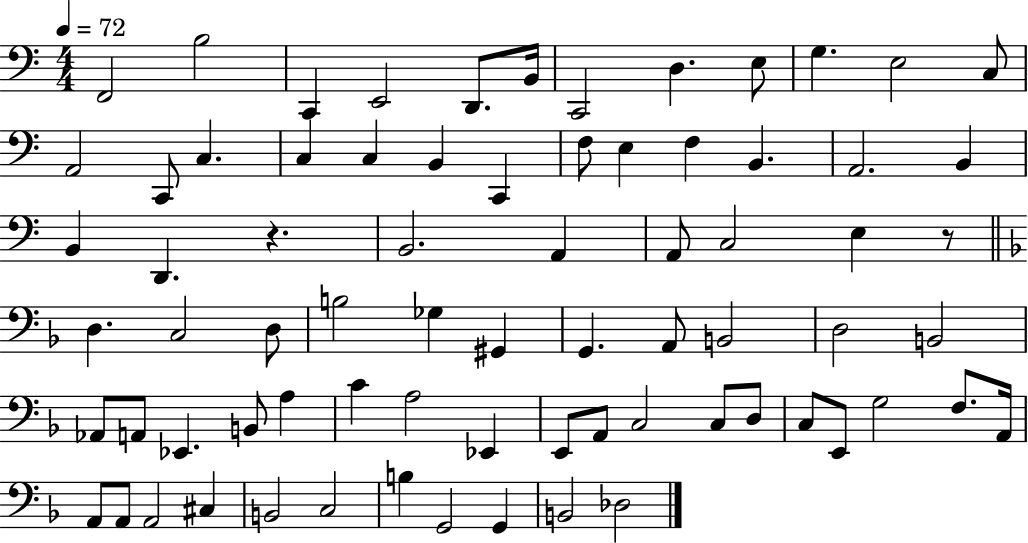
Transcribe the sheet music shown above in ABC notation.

X:1
T:
M:4/4
L:1/8
Q:1/4=72
K:C clef=bass
F,,4 B,4 | C,,2 E,,4 D,,3/2 B,,/2 | C,,4 D,3 E, | G,3 E,4 C, |
A,,4 C,, C,3 | C,2 C,2 B,,2 C,,2 | F, E,2 F,2 B,,3 | A,,6 B,,2 |
B,,2 D,,3 z3 | B,,6 A,,2 | A,, C,4 E,2 z ||
K:F clef=bass
D,3 C,4 D, | =B,4 _G,2 ^G,,2 | G,,3 A,, =B,,4 | D,4 =B,,4 |
_A,, =A,, _E,,3 =B,, =A,2 | C2 A,4 _E,,2 | E,, A,, C,4 C, D, | C, E,, G,4 F,3/2 A,,/2 |
A,, A,, A,,4 ^C,2 | =B,,4 C,4 | =B,2 G,,4 G,,2 | =B,,4 _D,4 |]